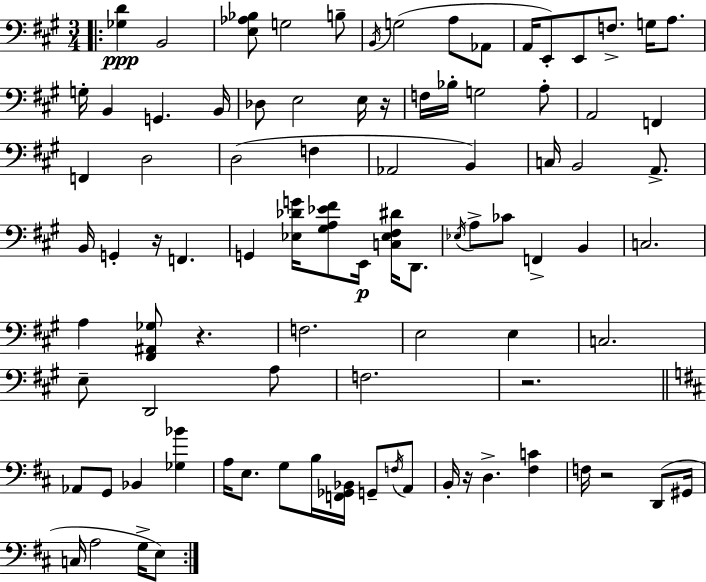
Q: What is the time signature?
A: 3/4